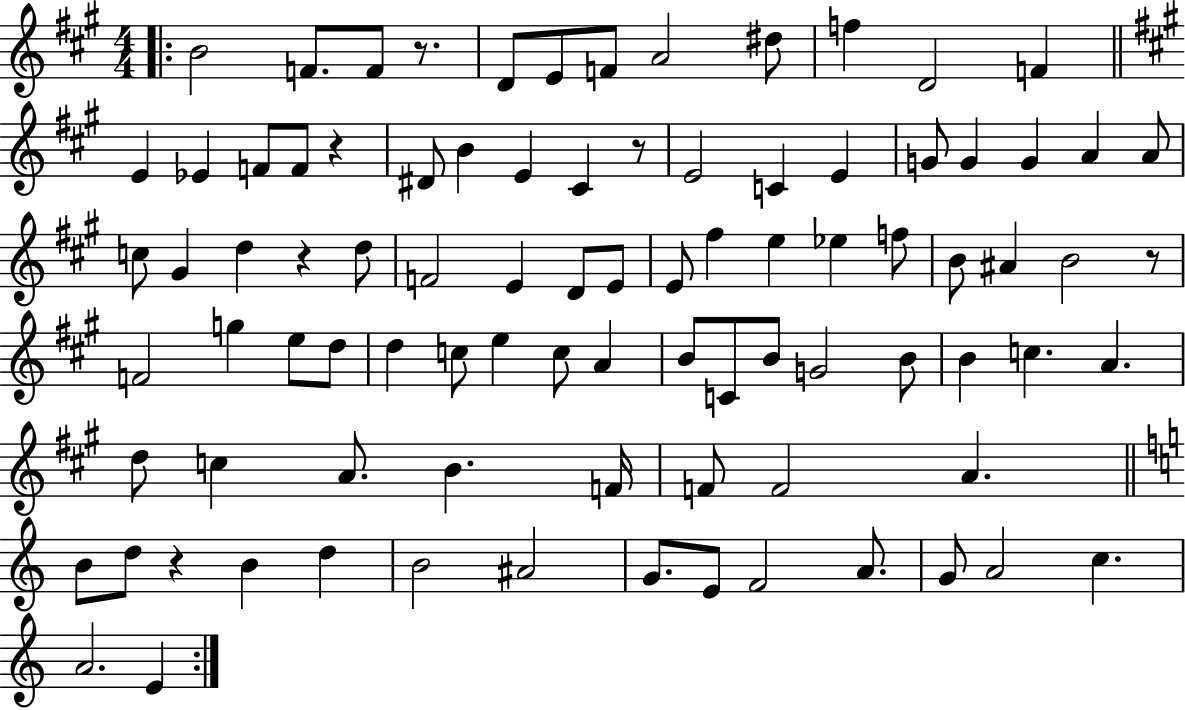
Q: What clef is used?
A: treble